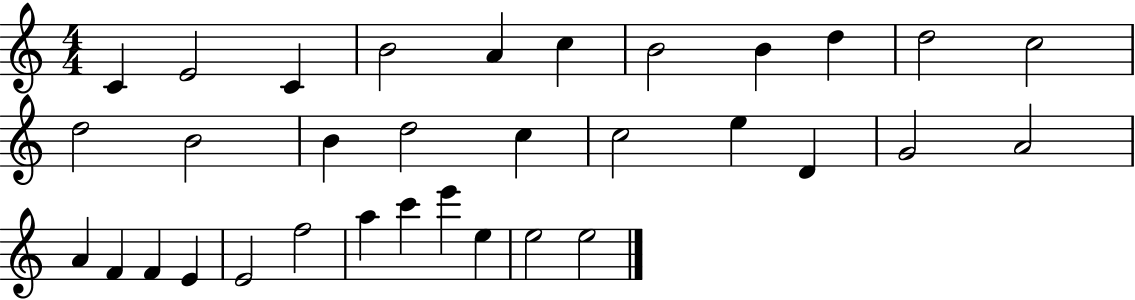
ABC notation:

X:1
T:
M:4/4
L:1/8
K:C
C2 E4 C2 | B4 A2 c2 | B4 B2 d2 | d4 c4 |
d4 B4 | B2 d4 c2 | c4 e2 D2 | G4 A4 |
A2 F2 F2 E2 | E4 f4 | a2 c'2 e'2 e2 | e4 e4 |]